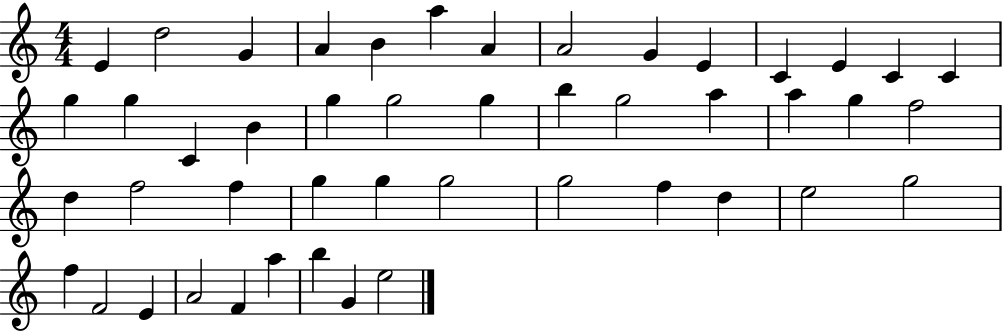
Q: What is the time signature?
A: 4/4